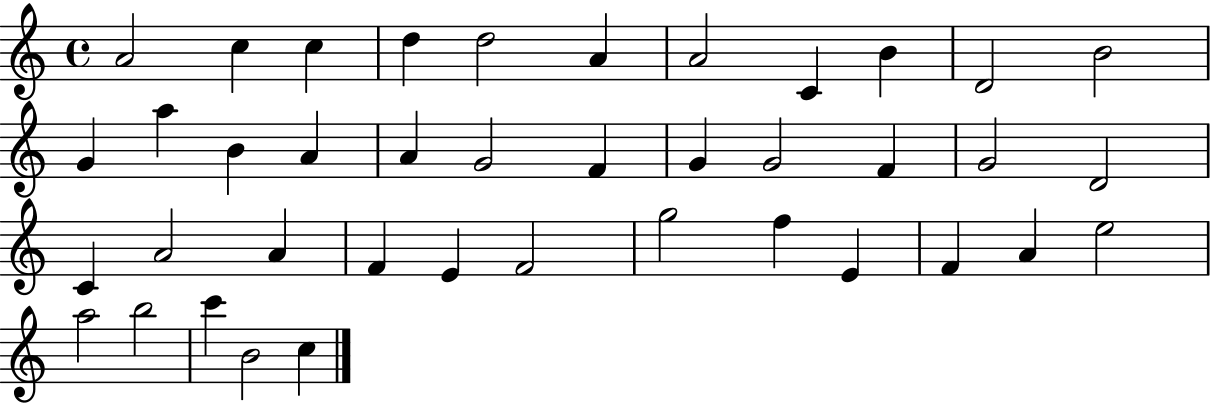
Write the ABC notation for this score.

X:1
T:
M:C
L:1/8
K:C
A4 c2 c2 | d2 d4 A2 | A4 C2 B2 | D4 B4 |
G2 a2 B2 A2 | A2 G4 F2 | G2 G4 F2 | G4 D4 |
C2 A4 A2 | F2 E2 F4 | g4 f2 E2 | F2 A2 e4 |
a4 b4 | c'2 B4 c2 |]